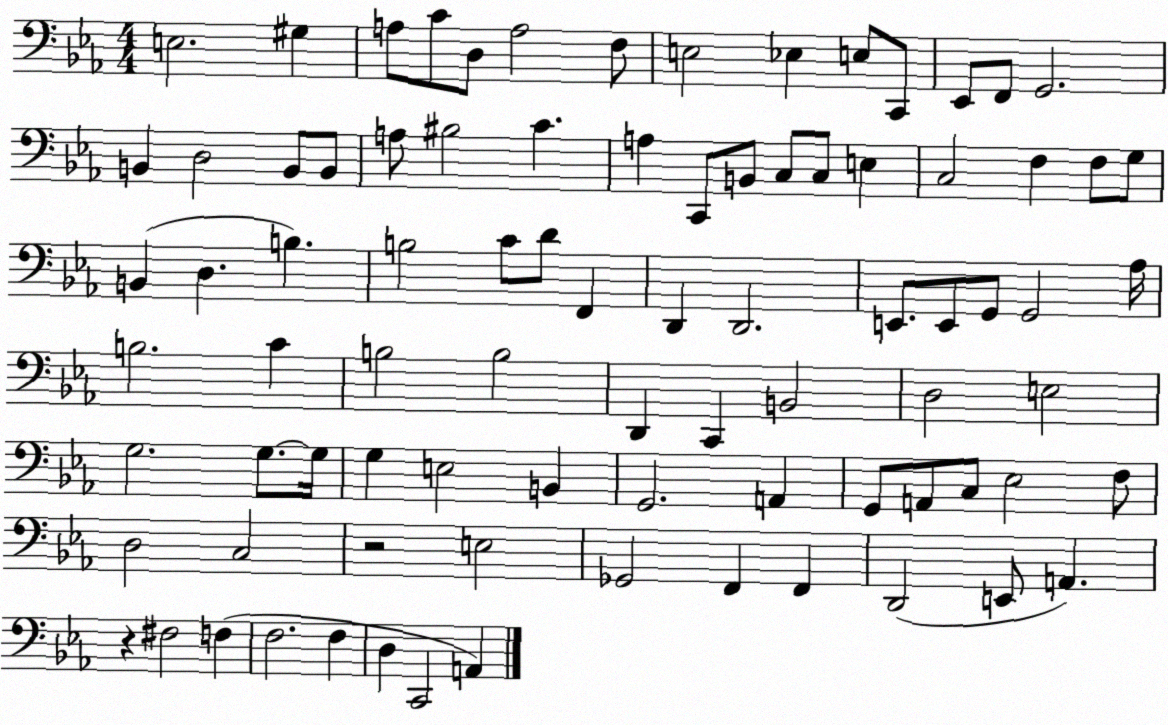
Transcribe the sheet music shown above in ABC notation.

X:1
T:
M:4/4
L:1/8
K:Eb clef=bass
=E,6 ^G,2 | =A, C D, =A,4 F, | =E,4 _E,2 =E, C,, | E,, F,, G,,6 |
=B,,2 D,4 =B,, =B,, | =A, ^B,4 C3 | =A,2 C,, =B,, C, C, =E,2 | C,4 F,2 F, G, |
(=B,,2 D,3 =B,3) | =B,4 C D F,,2 | D,,2 D,,6 | =E,,3/2 =E,, G,, G,,4 A,/2 |
=B,6 C2 | =B,4 =B,4 | D,,2 C,,2 =B,,4 | D,4 =E,4 |
G,6 G,3/2- G,/2 | G,2 =E,4 =B,,2 | G,,6 =A,,2 | G,, =A,, C, E,4 F, |
D,4 C,4 | z4 =E,4 | _G,,4 F,,2 F,,2 | (D,,4 =E,, =A,,3) |
z2 ^F,4 (=F,2 | F,6 F,2 | D,2 C,,4 =A,,2) |]